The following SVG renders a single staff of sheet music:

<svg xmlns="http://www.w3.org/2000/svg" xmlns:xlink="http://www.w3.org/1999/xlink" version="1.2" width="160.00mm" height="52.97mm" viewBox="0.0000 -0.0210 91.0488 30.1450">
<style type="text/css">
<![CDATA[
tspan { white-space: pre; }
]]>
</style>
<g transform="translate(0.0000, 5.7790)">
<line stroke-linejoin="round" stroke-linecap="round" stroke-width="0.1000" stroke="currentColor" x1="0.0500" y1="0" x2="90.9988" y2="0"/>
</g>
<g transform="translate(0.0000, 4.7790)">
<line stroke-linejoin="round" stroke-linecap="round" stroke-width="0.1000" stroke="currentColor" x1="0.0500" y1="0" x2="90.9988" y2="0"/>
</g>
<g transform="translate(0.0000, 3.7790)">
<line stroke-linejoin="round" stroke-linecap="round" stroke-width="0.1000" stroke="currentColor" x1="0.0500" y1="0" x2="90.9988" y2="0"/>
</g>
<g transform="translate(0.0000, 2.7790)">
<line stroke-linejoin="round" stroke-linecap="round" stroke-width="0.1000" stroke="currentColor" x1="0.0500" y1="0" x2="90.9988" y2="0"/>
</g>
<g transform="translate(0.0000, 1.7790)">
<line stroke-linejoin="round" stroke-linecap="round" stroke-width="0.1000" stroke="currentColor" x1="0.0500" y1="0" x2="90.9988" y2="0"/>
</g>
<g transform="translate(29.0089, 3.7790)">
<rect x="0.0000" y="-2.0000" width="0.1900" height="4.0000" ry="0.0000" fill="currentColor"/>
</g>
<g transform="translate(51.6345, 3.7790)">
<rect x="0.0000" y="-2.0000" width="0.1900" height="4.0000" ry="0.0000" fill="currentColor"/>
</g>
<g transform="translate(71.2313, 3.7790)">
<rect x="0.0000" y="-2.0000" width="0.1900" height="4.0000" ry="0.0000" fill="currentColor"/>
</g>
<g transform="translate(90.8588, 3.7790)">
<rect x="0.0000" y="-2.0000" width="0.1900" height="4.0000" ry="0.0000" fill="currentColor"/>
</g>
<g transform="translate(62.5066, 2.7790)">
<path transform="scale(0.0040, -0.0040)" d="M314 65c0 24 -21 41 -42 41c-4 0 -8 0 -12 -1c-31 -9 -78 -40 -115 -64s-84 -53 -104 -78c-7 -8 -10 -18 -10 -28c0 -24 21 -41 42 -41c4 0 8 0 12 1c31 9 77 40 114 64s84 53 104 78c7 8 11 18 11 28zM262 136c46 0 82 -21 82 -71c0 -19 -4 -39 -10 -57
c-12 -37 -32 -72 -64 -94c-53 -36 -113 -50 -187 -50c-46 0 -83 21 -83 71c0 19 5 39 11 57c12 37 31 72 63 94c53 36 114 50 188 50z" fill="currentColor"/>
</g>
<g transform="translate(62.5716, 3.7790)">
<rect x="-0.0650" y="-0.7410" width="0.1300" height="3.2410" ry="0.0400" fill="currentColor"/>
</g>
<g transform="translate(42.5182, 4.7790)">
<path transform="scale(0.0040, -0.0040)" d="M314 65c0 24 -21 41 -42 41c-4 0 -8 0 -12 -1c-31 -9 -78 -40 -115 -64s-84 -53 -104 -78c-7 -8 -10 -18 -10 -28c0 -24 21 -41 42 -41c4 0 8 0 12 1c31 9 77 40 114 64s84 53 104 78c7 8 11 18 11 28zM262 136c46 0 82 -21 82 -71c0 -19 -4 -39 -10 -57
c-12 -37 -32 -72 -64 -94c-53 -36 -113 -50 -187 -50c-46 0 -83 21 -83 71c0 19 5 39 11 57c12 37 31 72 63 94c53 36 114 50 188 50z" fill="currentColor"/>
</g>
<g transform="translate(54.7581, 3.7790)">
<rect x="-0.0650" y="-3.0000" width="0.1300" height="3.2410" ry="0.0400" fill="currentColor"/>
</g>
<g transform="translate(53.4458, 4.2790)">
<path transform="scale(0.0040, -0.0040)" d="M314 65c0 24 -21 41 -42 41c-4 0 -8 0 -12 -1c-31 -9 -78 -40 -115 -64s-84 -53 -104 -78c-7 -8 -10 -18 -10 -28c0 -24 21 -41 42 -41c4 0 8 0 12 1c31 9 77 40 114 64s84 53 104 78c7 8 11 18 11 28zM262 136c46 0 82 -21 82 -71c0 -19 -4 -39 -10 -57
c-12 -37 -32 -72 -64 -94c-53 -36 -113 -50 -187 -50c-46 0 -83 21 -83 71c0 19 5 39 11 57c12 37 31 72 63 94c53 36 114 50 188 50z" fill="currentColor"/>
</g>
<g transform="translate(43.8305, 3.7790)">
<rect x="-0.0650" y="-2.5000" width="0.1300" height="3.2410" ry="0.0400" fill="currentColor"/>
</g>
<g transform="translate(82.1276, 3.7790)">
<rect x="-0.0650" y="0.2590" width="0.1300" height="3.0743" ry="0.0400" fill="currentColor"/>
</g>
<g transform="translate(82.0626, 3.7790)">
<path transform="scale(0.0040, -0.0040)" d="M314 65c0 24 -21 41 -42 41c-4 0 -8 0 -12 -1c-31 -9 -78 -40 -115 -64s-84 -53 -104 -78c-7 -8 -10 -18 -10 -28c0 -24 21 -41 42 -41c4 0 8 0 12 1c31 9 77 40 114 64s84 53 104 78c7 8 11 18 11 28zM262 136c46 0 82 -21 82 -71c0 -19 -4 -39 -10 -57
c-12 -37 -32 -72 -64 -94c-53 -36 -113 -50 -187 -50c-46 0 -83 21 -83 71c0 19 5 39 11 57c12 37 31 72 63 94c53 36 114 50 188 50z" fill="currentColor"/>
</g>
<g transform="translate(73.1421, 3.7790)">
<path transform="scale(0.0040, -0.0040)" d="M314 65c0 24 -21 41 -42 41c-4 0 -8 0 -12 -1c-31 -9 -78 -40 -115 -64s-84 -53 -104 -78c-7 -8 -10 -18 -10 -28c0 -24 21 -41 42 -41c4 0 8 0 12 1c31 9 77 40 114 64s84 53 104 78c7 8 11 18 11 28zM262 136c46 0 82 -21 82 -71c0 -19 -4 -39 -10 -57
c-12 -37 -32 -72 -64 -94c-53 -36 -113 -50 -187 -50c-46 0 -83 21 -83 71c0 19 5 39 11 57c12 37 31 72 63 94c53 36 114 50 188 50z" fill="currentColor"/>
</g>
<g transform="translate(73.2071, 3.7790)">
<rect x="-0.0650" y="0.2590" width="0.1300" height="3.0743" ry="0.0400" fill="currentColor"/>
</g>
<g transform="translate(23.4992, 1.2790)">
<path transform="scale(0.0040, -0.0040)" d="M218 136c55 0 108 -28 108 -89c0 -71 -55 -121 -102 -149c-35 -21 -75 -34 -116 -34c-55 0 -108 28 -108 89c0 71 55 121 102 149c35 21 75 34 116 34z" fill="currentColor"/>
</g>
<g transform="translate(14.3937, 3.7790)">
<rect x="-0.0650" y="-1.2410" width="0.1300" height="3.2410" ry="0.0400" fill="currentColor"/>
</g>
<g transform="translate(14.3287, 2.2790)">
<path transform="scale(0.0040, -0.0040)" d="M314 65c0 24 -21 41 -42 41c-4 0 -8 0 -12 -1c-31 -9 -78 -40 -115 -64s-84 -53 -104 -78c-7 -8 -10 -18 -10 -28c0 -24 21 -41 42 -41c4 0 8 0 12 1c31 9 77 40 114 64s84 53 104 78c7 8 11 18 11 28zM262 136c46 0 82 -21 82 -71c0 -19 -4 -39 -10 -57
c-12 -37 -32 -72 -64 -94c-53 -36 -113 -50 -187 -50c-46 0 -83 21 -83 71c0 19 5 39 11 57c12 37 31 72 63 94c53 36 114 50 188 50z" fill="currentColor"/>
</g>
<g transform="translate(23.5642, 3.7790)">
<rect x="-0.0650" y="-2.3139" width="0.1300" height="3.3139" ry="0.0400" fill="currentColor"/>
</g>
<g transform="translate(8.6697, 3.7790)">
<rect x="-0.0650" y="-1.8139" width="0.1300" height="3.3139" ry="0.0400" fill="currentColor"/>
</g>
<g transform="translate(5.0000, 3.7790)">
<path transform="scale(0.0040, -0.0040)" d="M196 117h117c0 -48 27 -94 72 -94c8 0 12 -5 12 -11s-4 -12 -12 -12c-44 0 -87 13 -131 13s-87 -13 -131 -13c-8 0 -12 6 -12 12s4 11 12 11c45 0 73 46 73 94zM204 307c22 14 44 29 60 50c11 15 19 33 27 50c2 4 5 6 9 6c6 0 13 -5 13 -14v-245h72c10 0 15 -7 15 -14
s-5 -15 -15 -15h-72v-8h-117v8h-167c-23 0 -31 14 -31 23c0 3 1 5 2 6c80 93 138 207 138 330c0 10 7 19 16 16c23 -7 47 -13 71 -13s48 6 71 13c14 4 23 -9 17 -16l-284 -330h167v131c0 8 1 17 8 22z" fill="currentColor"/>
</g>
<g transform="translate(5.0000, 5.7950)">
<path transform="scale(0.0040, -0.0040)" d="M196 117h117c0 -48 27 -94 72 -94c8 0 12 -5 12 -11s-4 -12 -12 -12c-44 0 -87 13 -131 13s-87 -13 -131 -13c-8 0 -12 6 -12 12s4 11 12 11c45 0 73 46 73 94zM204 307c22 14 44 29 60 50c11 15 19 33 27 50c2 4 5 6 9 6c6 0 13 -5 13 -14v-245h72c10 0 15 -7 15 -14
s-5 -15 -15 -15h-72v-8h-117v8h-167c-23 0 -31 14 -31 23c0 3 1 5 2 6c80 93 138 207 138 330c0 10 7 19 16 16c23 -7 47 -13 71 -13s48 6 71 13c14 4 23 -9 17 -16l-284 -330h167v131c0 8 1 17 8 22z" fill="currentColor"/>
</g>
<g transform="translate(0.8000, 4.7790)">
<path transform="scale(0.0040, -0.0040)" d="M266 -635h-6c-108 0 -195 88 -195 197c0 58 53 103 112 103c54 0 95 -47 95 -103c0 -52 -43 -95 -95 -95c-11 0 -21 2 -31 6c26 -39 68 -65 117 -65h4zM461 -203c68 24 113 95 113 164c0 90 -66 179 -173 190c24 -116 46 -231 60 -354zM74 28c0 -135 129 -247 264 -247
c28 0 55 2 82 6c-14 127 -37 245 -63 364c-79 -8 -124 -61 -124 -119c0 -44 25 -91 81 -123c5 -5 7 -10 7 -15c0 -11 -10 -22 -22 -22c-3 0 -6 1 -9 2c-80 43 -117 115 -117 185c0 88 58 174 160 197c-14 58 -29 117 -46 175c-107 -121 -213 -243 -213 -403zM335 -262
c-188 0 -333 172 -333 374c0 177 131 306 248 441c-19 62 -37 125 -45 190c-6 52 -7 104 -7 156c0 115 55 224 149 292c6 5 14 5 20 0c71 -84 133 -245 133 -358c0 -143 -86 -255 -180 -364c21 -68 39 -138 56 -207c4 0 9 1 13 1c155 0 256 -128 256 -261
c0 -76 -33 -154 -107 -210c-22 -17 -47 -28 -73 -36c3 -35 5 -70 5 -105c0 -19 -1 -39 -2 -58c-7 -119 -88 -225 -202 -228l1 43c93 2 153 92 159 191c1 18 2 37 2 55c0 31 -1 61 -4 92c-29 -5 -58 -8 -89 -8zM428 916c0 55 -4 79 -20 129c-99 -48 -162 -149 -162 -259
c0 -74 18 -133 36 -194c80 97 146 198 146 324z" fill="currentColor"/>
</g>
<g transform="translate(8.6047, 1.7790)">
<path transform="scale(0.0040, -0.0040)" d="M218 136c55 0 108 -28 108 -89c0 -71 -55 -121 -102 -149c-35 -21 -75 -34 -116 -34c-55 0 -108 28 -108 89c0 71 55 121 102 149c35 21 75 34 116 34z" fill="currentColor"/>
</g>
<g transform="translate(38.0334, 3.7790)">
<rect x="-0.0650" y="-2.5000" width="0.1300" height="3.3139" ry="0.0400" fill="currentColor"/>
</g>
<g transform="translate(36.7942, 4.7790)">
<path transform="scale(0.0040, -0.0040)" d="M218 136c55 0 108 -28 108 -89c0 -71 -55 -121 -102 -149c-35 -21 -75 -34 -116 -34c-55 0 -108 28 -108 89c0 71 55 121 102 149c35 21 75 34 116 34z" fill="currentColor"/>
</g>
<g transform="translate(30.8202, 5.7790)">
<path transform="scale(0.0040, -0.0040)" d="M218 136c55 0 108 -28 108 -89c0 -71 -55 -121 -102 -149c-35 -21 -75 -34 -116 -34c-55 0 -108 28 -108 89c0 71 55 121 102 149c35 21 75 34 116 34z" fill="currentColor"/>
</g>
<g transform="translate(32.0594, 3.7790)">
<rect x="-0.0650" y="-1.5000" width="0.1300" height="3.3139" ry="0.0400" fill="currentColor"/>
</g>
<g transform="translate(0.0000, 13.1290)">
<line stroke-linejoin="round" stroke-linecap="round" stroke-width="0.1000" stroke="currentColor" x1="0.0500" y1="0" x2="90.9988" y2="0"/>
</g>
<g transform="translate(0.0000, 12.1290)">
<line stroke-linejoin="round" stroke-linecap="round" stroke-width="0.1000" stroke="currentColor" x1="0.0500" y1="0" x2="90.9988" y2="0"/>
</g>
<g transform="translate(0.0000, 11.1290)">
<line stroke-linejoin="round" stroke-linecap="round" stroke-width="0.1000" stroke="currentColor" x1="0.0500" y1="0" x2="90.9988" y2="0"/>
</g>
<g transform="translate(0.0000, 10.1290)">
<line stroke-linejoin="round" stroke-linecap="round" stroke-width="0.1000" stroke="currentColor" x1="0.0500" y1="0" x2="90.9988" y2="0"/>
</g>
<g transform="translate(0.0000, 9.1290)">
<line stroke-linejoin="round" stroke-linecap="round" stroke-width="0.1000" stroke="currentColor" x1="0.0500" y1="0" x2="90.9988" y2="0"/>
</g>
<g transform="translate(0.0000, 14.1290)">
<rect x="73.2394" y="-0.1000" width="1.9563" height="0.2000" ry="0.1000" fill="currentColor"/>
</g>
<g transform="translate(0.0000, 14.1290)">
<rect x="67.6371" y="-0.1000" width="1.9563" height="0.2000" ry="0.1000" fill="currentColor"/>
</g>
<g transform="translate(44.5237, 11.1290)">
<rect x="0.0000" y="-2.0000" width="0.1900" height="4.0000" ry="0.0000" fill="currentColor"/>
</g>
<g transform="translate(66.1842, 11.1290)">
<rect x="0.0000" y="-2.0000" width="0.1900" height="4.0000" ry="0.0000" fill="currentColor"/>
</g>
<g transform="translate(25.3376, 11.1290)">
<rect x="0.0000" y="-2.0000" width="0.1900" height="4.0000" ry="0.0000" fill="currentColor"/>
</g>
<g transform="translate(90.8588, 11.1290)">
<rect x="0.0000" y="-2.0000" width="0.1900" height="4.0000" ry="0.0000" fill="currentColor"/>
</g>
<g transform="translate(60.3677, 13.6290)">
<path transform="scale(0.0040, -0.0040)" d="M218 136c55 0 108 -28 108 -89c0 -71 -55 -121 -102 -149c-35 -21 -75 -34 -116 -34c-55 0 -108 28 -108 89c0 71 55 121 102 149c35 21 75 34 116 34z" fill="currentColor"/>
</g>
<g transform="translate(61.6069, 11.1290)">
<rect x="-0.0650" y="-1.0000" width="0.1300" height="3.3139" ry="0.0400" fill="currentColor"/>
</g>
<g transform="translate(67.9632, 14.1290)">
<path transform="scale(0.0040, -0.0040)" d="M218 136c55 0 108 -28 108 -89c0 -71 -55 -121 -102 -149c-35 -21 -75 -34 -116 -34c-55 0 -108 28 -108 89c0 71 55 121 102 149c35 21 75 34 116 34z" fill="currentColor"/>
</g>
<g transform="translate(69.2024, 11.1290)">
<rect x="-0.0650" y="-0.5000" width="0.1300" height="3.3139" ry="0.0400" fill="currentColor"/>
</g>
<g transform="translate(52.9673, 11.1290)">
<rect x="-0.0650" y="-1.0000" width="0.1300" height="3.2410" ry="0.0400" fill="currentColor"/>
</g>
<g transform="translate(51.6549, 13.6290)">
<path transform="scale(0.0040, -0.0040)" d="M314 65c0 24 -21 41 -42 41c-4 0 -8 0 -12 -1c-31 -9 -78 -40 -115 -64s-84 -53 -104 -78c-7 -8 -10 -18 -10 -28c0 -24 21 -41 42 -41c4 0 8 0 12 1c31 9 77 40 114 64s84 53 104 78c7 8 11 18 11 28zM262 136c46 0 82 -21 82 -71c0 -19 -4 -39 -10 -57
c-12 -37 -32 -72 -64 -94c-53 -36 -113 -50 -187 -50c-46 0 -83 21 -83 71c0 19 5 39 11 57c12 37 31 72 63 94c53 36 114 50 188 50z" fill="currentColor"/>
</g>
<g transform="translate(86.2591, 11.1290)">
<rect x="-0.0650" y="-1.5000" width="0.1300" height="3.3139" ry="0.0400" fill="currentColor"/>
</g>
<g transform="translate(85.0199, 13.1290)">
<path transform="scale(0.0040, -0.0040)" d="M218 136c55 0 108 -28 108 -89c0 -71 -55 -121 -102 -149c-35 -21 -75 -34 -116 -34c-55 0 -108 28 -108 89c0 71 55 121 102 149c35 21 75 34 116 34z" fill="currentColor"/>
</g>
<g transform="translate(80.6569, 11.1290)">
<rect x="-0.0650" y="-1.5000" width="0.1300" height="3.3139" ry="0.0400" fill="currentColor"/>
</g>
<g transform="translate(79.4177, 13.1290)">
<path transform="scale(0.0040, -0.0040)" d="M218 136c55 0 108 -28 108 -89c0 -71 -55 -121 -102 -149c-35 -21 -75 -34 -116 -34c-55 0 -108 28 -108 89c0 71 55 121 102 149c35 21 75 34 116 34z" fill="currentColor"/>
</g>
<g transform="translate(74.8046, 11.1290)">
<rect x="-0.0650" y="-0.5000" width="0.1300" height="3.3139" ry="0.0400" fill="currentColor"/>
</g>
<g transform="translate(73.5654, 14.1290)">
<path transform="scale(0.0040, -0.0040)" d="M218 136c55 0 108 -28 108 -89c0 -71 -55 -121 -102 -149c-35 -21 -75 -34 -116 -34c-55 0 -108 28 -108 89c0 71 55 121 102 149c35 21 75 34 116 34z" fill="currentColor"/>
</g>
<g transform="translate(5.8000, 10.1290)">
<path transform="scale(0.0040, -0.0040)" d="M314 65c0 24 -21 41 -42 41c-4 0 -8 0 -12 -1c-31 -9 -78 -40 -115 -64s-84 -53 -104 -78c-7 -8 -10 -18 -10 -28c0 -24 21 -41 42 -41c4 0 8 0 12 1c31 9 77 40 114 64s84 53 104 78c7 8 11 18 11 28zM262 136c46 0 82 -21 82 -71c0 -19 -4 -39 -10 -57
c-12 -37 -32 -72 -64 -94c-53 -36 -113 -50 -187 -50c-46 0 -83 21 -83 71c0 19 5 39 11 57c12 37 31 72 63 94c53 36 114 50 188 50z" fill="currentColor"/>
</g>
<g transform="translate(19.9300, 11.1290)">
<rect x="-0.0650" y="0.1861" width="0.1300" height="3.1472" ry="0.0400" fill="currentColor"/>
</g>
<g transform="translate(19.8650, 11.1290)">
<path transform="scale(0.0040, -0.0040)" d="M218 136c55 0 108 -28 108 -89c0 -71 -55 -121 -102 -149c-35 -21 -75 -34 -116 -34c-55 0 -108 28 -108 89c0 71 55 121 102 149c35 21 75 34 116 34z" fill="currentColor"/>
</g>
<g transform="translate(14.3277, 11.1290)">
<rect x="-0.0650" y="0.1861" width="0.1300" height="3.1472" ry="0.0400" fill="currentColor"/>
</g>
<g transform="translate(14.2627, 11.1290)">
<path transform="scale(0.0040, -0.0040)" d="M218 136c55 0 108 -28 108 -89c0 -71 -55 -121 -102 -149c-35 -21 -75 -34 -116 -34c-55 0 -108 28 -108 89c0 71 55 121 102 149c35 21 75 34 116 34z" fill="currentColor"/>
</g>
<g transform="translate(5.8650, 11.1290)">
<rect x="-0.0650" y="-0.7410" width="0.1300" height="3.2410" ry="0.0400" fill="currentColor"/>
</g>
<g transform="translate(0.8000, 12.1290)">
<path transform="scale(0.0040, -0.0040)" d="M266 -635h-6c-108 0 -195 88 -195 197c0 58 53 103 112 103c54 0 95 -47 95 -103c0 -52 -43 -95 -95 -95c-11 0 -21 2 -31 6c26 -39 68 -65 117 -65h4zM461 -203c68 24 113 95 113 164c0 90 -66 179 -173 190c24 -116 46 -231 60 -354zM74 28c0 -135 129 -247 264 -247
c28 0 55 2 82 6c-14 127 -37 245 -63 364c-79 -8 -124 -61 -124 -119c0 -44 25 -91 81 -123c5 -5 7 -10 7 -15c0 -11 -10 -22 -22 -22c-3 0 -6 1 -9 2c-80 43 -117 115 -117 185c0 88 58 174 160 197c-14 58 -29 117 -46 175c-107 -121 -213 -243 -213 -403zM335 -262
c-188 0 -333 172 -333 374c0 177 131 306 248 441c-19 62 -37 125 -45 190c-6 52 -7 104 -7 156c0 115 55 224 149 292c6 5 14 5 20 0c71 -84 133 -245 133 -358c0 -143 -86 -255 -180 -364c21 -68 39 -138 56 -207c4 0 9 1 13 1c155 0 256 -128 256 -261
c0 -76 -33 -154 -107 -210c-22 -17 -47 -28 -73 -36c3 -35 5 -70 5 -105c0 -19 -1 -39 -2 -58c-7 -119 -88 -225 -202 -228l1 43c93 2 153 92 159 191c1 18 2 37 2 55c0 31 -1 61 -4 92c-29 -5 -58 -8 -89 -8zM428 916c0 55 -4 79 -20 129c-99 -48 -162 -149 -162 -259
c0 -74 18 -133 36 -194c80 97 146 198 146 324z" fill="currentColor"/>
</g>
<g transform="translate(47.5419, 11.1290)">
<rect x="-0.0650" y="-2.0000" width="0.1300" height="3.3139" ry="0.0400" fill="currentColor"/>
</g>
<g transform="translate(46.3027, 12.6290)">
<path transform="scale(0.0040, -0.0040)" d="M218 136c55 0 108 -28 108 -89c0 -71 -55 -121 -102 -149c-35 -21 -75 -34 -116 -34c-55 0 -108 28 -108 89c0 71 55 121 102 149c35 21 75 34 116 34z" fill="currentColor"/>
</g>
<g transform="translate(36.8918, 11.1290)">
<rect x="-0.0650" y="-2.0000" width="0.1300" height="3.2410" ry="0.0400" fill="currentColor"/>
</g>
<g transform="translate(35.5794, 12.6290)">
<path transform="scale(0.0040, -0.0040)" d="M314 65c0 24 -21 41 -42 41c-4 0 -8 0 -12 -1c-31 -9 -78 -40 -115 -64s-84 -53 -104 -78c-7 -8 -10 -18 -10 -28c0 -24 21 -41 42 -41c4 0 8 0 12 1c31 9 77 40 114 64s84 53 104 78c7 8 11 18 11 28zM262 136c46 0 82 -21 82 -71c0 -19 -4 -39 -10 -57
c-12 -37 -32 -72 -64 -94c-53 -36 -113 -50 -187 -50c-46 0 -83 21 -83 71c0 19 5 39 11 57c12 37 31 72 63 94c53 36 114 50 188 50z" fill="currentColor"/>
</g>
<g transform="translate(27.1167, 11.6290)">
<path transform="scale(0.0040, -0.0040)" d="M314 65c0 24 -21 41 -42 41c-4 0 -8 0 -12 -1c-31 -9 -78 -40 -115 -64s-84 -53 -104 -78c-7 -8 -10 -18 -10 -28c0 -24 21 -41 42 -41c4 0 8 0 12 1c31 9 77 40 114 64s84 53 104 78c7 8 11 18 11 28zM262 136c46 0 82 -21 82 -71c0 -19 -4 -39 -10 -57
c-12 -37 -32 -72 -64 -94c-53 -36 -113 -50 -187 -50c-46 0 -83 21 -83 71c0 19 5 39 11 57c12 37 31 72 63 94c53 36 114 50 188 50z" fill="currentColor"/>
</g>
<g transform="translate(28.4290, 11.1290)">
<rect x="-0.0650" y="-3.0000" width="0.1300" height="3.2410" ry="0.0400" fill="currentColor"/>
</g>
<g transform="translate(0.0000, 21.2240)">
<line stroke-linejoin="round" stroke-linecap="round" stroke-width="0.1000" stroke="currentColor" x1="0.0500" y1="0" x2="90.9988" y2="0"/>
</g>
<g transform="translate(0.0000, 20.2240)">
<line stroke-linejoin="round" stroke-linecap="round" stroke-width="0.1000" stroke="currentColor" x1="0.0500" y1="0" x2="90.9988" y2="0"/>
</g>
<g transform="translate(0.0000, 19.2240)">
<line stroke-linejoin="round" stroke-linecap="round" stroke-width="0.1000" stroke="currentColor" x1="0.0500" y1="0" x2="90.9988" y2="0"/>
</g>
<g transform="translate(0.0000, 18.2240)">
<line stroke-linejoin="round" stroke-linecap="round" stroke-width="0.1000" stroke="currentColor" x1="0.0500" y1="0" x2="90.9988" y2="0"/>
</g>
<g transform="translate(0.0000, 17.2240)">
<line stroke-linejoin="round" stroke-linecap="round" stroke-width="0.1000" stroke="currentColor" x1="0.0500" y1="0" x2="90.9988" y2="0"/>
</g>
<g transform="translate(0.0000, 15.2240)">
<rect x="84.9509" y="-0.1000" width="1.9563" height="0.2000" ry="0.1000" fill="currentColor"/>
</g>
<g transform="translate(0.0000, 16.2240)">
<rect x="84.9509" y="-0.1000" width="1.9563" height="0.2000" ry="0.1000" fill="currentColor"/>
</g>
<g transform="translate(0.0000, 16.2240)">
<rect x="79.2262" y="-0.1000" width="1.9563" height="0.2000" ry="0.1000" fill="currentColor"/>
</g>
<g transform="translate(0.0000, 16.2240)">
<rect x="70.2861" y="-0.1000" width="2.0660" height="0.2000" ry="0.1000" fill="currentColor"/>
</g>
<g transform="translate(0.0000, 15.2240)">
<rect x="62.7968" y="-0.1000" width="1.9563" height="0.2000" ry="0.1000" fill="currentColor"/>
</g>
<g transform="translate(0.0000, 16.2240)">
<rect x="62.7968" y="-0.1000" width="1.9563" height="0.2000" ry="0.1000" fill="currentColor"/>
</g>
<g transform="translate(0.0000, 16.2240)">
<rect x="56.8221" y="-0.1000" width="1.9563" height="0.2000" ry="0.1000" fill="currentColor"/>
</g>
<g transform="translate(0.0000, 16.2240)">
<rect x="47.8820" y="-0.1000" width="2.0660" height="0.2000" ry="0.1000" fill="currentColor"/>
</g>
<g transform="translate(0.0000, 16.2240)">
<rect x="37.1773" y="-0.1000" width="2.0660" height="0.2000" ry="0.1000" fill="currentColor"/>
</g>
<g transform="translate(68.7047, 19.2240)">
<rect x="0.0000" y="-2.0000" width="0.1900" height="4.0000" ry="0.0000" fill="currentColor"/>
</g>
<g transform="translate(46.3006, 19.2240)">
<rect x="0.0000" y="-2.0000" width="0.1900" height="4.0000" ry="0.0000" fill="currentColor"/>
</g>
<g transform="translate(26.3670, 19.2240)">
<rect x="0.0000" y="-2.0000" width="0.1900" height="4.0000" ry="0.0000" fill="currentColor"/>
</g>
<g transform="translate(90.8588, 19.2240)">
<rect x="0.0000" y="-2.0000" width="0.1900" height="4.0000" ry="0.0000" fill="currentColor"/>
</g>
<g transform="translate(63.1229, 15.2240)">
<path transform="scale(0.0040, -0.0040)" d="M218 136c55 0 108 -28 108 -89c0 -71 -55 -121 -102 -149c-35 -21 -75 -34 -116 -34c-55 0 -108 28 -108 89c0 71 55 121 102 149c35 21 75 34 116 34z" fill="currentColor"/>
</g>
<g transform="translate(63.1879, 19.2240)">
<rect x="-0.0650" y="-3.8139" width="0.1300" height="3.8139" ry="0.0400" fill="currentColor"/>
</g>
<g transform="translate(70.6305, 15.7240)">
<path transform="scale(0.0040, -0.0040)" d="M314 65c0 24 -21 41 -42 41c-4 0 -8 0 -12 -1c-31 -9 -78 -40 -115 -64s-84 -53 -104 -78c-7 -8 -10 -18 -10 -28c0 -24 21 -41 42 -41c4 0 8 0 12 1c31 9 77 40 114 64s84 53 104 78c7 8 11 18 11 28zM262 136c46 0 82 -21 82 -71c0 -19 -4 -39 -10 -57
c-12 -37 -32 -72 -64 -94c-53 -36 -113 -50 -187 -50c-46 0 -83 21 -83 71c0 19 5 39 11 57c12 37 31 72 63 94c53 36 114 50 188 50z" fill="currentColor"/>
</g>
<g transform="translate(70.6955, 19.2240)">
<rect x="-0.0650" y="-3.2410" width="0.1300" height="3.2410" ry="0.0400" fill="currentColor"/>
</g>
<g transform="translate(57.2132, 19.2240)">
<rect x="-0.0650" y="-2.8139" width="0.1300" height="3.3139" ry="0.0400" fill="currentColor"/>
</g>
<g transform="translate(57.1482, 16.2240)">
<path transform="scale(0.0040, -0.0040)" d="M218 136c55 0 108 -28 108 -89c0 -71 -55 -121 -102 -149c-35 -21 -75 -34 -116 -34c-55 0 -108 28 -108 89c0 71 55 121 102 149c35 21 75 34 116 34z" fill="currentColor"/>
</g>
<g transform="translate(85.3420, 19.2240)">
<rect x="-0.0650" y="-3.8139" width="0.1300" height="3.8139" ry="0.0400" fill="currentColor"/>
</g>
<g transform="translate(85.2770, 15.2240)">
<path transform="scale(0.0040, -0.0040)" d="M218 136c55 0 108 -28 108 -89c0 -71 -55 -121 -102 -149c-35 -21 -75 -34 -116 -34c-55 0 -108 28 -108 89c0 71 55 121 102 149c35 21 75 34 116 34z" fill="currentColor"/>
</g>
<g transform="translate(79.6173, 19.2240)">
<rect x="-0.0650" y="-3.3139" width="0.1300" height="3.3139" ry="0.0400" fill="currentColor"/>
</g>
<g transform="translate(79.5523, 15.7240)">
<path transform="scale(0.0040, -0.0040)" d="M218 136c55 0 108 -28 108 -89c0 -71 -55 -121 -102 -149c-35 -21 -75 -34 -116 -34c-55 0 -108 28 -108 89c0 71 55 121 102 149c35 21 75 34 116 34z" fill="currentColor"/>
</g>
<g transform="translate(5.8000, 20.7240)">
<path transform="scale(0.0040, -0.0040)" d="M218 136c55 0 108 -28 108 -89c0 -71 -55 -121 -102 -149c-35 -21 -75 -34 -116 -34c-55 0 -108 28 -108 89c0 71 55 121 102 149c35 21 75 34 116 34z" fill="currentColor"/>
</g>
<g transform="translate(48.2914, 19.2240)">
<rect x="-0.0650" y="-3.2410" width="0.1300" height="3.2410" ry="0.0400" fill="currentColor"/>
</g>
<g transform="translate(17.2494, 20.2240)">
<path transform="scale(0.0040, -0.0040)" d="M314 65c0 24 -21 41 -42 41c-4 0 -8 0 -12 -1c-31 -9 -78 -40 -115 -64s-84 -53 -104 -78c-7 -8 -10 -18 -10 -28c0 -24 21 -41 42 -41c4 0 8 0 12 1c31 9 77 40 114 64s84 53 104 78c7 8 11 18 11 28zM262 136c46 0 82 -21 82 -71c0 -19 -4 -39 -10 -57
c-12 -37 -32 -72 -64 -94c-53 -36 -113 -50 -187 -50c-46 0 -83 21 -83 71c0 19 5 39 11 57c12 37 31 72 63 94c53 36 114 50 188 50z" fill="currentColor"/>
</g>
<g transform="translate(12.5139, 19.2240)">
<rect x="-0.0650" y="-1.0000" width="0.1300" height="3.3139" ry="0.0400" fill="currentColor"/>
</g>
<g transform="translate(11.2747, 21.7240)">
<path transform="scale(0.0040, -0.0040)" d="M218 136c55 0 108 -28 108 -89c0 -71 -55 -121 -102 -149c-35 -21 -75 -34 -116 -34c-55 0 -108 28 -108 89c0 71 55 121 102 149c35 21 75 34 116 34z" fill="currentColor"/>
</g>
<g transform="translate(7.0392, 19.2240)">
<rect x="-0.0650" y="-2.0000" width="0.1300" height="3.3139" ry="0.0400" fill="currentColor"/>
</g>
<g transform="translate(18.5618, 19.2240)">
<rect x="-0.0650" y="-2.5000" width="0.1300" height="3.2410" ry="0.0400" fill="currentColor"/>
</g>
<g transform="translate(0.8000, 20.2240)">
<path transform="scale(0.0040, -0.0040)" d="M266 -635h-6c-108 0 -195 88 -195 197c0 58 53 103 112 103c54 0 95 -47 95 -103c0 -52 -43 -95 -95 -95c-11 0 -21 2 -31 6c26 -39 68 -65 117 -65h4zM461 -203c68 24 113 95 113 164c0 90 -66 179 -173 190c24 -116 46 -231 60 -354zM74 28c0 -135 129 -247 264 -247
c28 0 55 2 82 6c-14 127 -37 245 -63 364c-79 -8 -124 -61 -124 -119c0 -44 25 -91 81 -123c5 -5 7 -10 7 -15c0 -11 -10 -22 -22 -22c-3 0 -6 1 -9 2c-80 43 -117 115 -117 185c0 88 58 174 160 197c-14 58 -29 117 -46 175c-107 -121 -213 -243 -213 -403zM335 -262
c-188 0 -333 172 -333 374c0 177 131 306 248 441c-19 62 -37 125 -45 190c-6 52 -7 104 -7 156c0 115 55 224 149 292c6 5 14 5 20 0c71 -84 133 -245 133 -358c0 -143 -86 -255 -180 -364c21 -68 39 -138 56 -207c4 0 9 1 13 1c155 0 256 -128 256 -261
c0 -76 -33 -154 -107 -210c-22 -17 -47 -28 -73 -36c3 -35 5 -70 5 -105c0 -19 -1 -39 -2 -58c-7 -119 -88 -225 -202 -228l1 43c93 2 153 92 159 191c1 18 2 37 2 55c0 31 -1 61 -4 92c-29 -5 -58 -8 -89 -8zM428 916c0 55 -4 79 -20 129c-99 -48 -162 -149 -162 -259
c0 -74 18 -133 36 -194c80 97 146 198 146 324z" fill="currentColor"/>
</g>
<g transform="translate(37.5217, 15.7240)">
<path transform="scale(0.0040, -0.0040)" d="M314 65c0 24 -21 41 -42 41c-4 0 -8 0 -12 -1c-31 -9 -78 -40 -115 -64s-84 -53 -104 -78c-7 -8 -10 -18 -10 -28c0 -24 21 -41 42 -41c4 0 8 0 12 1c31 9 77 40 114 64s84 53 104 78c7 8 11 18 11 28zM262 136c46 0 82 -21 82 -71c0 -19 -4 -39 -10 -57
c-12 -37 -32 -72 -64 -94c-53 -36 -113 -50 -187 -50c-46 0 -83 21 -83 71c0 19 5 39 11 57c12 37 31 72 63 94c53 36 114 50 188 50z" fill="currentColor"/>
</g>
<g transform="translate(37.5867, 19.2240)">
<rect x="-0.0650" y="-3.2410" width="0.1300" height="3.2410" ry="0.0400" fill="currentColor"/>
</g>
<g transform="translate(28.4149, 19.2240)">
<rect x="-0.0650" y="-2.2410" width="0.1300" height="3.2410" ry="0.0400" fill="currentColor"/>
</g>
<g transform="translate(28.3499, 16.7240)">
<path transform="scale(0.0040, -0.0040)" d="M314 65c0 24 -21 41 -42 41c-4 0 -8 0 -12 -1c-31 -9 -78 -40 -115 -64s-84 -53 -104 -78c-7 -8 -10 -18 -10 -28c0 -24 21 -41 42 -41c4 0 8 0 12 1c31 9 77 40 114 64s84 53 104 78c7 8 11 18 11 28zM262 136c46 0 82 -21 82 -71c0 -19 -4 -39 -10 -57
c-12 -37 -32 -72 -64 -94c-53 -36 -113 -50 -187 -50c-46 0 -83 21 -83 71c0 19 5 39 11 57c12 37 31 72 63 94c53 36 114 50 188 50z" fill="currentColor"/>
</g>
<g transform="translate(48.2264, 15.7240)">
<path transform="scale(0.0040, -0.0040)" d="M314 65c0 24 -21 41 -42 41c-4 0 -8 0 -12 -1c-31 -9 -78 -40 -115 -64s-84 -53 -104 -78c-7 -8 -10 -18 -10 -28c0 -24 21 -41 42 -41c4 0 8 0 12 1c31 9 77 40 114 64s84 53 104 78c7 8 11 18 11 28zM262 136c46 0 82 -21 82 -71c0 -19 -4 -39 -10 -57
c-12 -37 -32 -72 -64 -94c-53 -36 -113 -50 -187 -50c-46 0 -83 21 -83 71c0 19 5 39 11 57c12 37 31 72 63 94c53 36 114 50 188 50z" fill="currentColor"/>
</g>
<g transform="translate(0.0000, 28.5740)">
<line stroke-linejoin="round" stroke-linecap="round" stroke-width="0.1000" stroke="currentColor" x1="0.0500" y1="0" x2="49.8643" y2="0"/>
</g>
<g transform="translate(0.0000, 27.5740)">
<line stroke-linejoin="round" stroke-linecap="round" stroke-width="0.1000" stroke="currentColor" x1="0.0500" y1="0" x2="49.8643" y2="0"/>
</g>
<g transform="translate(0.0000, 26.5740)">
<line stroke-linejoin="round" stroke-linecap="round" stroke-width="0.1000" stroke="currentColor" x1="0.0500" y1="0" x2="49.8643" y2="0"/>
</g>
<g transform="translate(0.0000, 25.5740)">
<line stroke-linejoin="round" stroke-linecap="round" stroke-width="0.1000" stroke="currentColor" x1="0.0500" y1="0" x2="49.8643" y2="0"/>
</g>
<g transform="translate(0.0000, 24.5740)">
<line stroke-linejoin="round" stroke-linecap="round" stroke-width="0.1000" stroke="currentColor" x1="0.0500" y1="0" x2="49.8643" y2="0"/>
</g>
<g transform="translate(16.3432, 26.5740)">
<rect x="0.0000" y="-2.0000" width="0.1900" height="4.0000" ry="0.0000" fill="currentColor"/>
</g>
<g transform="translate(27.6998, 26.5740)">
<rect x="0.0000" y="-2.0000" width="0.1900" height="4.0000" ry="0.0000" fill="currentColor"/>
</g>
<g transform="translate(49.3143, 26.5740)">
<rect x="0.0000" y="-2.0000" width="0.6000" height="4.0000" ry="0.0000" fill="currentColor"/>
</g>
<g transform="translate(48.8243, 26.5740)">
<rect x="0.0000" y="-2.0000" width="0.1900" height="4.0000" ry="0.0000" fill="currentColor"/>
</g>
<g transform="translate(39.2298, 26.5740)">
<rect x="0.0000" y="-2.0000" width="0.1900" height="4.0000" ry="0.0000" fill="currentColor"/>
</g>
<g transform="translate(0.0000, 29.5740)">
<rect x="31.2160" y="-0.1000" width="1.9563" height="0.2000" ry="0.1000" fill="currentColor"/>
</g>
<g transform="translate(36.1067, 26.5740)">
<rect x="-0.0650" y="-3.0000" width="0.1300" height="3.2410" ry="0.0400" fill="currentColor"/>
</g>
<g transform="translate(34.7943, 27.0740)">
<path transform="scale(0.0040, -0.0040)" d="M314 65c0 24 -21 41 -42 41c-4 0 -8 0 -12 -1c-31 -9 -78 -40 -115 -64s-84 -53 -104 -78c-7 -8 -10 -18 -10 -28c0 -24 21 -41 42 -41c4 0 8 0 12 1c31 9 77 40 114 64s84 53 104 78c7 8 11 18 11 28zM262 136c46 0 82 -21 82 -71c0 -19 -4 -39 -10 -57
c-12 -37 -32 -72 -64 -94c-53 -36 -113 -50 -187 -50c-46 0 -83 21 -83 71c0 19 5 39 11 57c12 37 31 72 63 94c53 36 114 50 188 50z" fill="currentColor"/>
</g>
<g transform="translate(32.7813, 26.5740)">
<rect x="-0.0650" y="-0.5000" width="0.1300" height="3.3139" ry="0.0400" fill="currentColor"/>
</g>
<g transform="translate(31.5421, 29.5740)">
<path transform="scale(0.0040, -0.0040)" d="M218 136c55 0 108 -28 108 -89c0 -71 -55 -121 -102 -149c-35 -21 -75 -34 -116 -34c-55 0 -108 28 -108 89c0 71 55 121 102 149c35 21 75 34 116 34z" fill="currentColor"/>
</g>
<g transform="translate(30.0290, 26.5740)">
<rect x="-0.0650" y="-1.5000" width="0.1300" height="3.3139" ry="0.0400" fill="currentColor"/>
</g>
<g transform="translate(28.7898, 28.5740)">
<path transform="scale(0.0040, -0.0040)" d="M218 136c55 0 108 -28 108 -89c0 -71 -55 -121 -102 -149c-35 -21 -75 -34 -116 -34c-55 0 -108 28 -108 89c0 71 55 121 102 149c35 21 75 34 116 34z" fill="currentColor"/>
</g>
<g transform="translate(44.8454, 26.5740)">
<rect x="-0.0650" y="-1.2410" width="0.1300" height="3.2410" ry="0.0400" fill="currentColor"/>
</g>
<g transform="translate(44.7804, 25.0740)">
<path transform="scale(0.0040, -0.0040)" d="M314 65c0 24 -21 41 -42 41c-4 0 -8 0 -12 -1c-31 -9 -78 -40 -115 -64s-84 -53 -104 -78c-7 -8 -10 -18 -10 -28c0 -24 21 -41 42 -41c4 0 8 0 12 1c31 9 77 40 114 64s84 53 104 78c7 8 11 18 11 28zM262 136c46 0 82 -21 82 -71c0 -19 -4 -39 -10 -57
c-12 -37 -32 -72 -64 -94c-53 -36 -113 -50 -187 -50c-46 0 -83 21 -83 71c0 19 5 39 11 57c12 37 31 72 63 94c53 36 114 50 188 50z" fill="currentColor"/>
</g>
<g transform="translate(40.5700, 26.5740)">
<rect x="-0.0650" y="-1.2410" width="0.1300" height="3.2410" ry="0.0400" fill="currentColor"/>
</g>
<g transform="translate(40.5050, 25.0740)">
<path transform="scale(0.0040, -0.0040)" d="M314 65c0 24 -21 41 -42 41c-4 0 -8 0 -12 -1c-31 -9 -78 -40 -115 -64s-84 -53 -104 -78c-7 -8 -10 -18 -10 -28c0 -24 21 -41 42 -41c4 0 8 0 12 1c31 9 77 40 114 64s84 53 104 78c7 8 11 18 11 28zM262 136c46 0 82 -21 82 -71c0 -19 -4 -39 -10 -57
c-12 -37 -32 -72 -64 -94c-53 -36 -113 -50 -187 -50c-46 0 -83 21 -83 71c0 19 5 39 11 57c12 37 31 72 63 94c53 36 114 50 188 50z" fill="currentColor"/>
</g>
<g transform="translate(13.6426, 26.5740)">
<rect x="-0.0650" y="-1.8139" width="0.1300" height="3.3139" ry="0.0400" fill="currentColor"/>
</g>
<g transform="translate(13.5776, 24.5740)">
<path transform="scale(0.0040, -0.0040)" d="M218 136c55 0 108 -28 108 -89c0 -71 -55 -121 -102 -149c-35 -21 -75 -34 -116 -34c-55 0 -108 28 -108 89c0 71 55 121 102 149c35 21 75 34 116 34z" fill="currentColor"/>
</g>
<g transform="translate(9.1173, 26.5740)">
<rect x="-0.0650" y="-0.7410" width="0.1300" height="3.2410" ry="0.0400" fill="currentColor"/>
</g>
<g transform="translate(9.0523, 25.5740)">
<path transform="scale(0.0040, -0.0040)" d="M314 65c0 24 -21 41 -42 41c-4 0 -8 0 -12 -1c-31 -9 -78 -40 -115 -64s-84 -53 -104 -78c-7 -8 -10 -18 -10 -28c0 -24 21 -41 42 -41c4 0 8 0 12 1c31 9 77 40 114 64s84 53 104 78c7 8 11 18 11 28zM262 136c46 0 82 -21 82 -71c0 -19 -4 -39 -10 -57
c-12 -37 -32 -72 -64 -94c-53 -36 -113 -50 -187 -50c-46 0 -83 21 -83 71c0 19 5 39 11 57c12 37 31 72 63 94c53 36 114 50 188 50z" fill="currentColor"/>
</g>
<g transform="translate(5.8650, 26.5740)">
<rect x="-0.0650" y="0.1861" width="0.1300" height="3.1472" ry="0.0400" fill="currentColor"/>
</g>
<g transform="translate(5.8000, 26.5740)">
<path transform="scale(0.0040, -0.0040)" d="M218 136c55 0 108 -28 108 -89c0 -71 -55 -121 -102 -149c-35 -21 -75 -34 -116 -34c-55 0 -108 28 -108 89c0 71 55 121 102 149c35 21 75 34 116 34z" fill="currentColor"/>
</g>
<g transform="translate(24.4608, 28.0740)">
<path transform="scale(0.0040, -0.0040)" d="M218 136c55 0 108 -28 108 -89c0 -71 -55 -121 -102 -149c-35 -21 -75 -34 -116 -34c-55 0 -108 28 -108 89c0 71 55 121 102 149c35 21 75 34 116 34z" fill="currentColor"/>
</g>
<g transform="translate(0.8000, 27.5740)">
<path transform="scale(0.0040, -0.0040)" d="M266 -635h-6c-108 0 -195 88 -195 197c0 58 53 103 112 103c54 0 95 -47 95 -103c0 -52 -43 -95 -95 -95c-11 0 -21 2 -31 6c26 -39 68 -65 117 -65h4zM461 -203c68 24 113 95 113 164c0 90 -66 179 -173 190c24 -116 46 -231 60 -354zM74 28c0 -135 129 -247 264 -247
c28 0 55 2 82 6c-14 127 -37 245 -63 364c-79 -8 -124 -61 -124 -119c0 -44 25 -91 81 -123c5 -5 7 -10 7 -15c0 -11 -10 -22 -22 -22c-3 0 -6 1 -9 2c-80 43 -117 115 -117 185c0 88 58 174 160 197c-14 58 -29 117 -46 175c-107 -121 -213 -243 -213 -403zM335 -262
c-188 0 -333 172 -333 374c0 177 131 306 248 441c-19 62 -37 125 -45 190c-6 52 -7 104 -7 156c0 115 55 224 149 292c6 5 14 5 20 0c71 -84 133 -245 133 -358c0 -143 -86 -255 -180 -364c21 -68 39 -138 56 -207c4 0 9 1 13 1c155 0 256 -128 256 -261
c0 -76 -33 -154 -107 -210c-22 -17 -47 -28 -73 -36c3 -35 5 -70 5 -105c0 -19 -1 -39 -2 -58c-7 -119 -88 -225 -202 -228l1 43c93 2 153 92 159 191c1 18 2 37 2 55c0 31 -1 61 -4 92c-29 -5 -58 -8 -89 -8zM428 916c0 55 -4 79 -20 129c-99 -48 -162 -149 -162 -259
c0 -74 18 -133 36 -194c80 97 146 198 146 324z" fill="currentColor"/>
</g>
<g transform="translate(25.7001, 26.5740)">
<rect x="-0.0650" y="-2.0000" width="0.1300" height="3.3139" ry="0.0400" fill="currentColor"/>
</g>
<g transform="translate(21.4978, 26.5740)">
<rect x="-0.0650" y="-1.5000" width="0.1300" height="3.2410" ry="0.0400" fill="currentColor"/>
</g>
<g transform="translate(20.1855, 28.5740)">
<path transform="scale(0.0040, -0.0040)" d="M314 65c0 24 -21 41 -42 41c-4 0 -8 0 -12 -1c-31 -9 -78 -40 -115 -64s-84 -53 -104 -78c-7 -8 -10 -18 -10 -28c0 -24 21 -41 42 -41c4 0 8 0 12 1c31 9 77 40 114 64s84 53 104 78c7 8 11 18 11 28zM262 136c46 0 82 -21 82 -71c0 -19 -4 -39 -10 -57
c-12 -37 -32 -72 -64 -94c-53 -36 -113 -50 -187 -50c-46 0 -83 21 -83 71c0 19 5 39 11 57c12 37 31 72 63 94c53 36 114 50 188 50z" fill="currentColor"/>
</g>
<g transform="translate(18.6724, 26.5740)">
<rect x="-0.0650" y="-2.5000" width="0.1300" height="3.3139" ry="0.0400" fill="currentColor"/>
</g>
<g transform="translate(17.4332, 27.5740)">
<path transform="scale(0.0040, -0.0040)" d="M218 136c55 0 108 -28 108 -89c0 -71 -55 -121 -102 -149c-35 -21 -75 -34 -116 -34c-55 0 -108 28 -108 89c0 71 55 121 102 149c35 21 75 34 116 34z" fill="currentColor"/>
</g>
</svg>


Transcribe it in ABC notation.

X:1
T:
M:4/4
L:1/8
K:C
f2 e4 g2 | E2 G2 G4 | A4 d4 | B4 B4 |
d4 B2 B2 | A4 F4 | F2 D4 D2 | C2 C2 E2 E2 |
F2 D2 G4 | g4 b4 | b4 a2 c'2 | b4 b2 c'2 |
B2 d4 f2 | G2 E4 F2 | E2 C2 A4 | e4 e4 |]